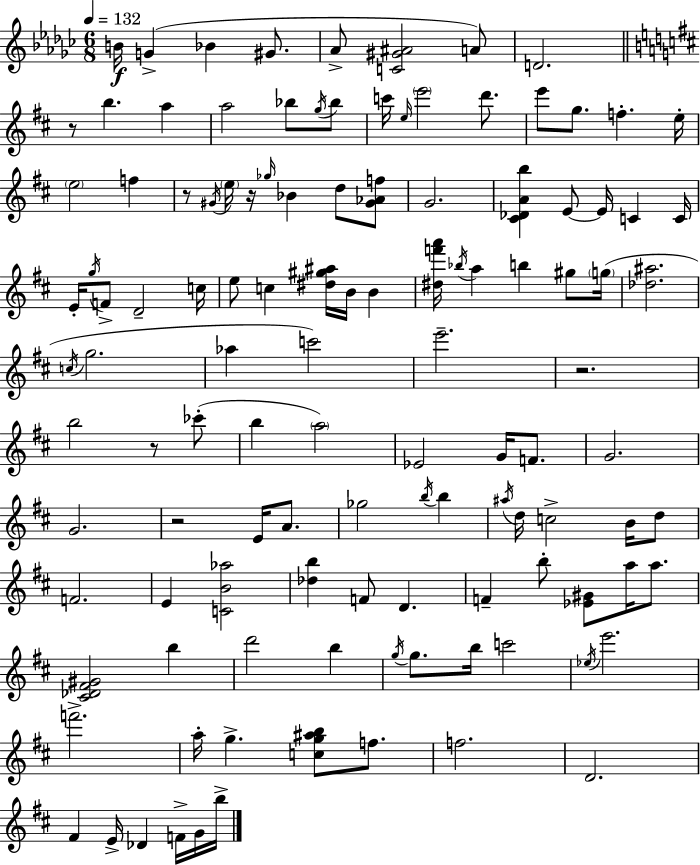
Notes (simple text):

B4/s G4/q Bb4/q G#4/e. Ab4/e [C4,G#4,A#4]/h A4/e D4/h. R/e B5/q. A5/q A5/h Bb5/e {G5/s} Bb5/e C6/s {E5/s} E6/h D6/e. E6/e G5/e. F5/q. E5/s E5/h F5/q R/e {G#4/s} E5/s R/s {Gb5/s} Bb4/q D5/e [G#4,Ab4,F5]/e G4/h. [C#4,Db4,A4,B5]/q E4/e E4/s C4/q C4/s E4/s {G5/s} F4/e D4/h C5/s E5/e C5/q [D#5,G#5,A#5]/s B4/s B4/q [D#5,F6,A6]/s {Bb5/s} A5/q B5/q G#5/e G5/s [Db5,A#5]/h. {C5/s} G5/h. Ab5/q C6/h E6/h. R/h. B5/h R/e Cb6/e B5/q A5/h Eb4/h G4/s F4/e. G4/h. G4/h. R/h E4/s A4/e. Gb5/h {B5/s} B5/q {A#5/s} D5/s C5/h B4/s D5/e F4/h. E4/q [C4,B4,Ab5]/h [Db5,B5]/q F4/e D4/q. F4/q B5/e [Eb4,G#4]/e A5/s A5/e. [C#4,Db4,F#4,G#4]/h B5/q D6/h B5/q {G5/s} G5/e. B5/s C6/h {Eb5/s} E6/h. F6/h. A5/s G5/q. [C5,G5,A#5,B5]/e F5/e. F5/h. D4/h. F#4/q E4/s Db4/q F4/s G4/s B5/s